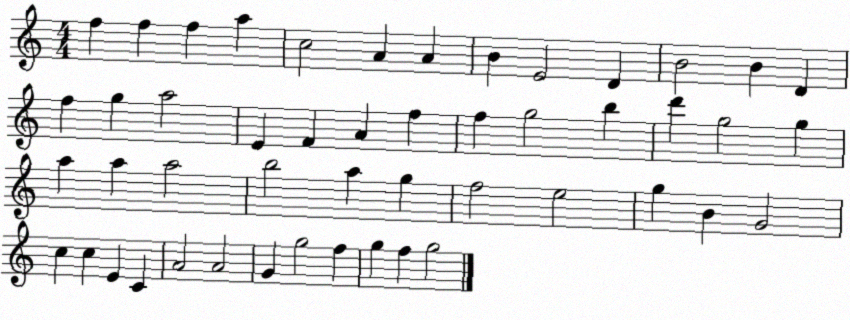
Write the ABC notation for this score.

X:1
T:
M:4/4
L:1/8
K:C
f2 f2 f2 a2 | c4 A2 A2 | B2 E4 D2 | B4 B2 D2 |
f2 g2 a4 | E2 F2 A2 f2 | f2 g4 b2 | d'2 g4 g2 |
a2 a2 a4 | b4 a2 g2 | f4 e4 | g2 B2 G4 |
c2 c2 E2 C2 | A4 A4 | G2 g4 f2 | g2 f2 g4 |]